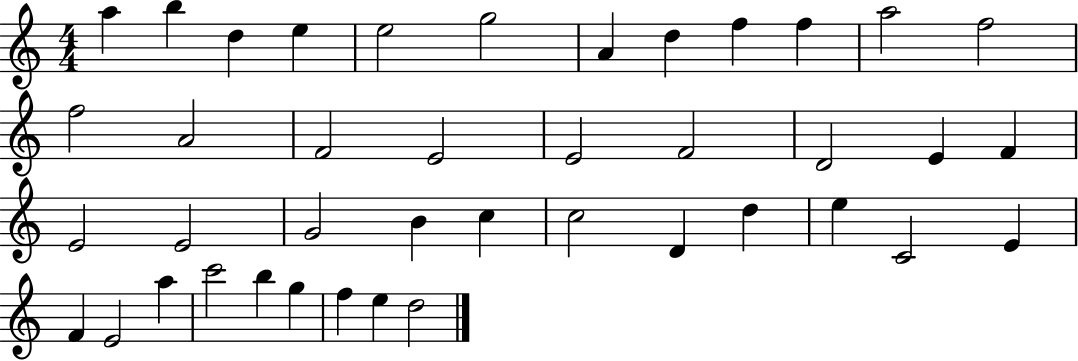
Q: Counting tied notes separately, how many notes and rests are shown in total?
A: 41